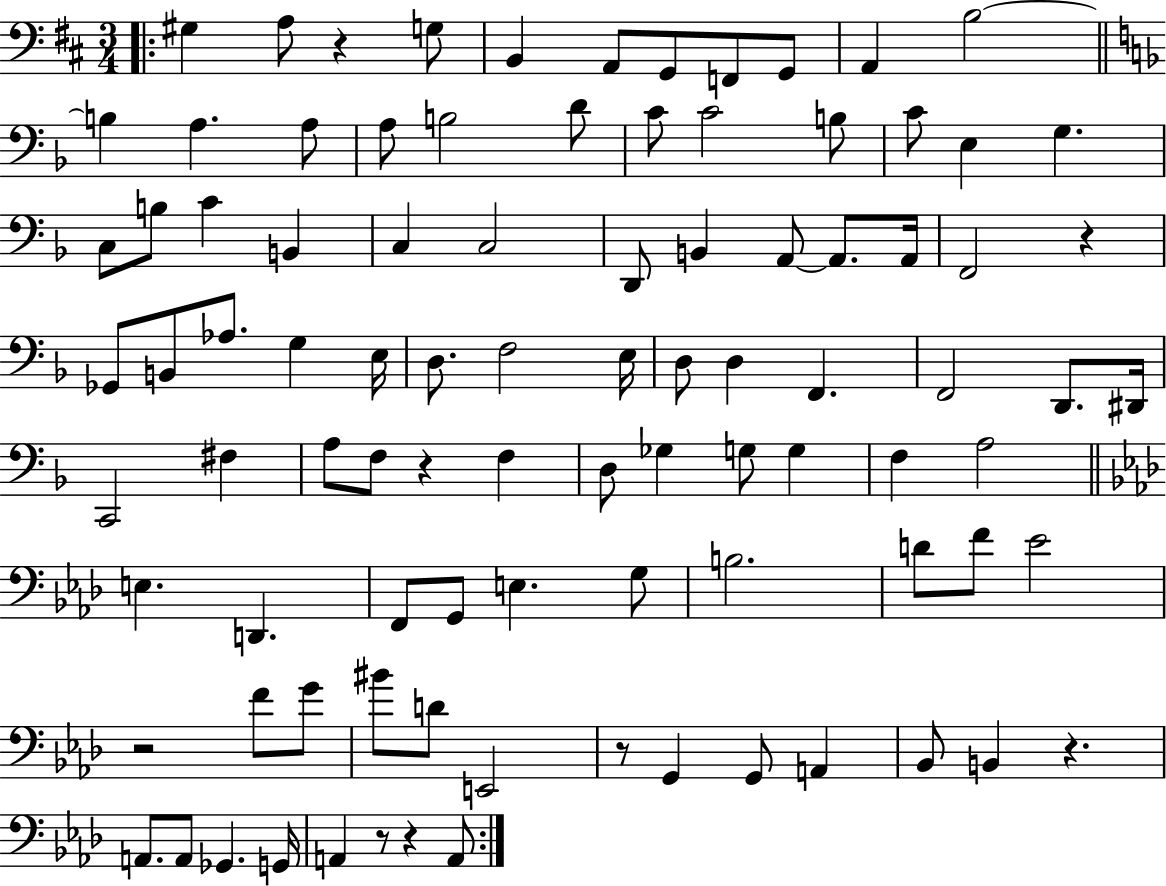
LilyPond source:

{
  \clef bass
  \numericTimeSignature
  \time 3/4
  \key d \major
  \repeat volta 2 { \bar ".|:" gis4 a8 r4 g8 | b,4 a,8 g,8 f,8 g,8 | a,4 b2~ | \bar "||" \break \key f \major b4 a4. a8 | a8 b2 d'8 | c'8 c'2 b8 | c'8 e4 g4. | \break c8 b8 c'4 b,4 | c4 c2 | d,8 b,4 a,8~ a,8. a,16 | f,2 r4 | \break ges,8 b,8 aes8. g4 e16 | d8. f2 e16 | d8 d4 f,4. | f,2 d,8. dis,16 | \break c,2 fis4 | a8 f8 r4 f4 | d8 ges4 g8 g4 | f4 a2 | \break \bar "||" \break \key aes \major e4. d,4. | f,8 g,8 e4. g8 | b2. | d'8 f'8 ees'2 | \break r2 f'8 g'8 | bis'8 d'8 e,2 | r8 g,4 g,8 a,4 | bes,8 b,4 r4. | \break a,8. a,8 ges,4. g,16 | a,4 r8 r4 a,8 | }
}